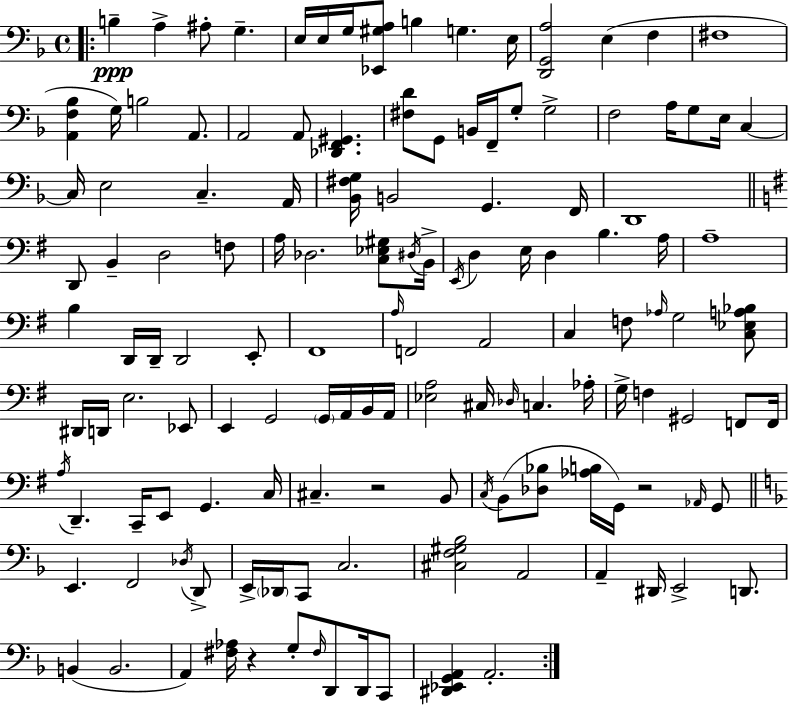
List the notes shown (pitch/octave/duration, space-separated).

B3/q A3/q A#3/e G3/q. E3/s E3/s G3/s [Eb2,G#3,A3]/e B3/q G3/q. E3/s [D2,G2,A3]/h E3/q F3/q F#3/w [A2,F3,Bb3]/q G3/s B3/h A2/e. A2/h A2/e [Db2,F2,G#2]/q. [F#3,D4]/e G2/e B2/s F2/s G3/e G3/h F3/h A3/s G3/e E3/s C3/q C3/s E3/h C3/q. A2/s [Bb2,F#3,G3]/s B2/h G2/q. F2/s D2/w D2/e B2/q D3/h F3/e A3/s Db3/h. [C3,Eb3,G#3]/e {D#3/s} B2/s {E2/s} D3/q E3/s D3/q B3/q. A3/s A3/w B3/q D2/s D2/s D2/h E2/e F#2/w {A3/s} F2/h A2/h C3/q F3/e {Ab3/s} G3/h [C3,Eb3,A3,Bb3]/e D#2/s D2/s E3/h. Eb2/e E2/q G2/h G2/s A2/s B2/s A2/s [Eb3,A3]/h C#3/s {Db3/s} C3/q. Ab3/s G3/s F3/q G#2/h F2/e F2/s {A3/s} D2/q. C2/s E2/e G2/q. C3/s C#3/q. R/h B2/e {C3/s} B2/e [Db3,Bb3]/e [Ab3,B3]/s G2/s R/h {Ab2/s} G2/e E2/q. F2/h {Db3/s} D2/e E2/s Db2/s C2/e C3/h. [C#3,F3,G#3,Bb3]/h A2/h A2/q D#2/s E2/h D2/e. B2/q B2/h. A2/q [F#3,Ab3]/s R/q G3/e {F#3/s} D2/e D2/s C2/e [D#2,Eb2,G2,A2]/q A2/h.